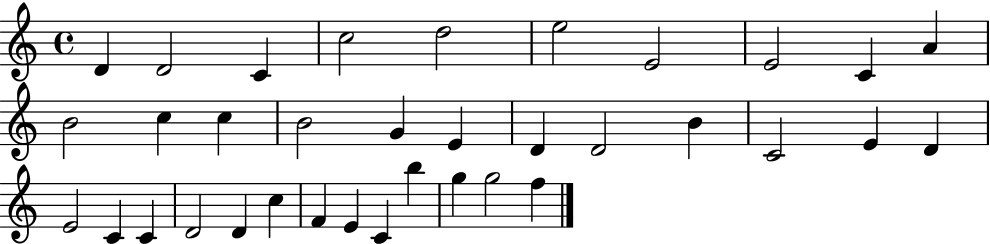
X:1
T:
M:C
L:1/8
K:C
D2 D4 C2 | c4 d4 | e4 E4 | E4 C2 A2 |
B4 c2 c2 | B4 G2 E2 | D2 D4 B2 | C4 E2 D2 |
E4 C2 C2 | D4 D2 c2 | F2 E2 C2 b2 | g2 g4 f2 |]